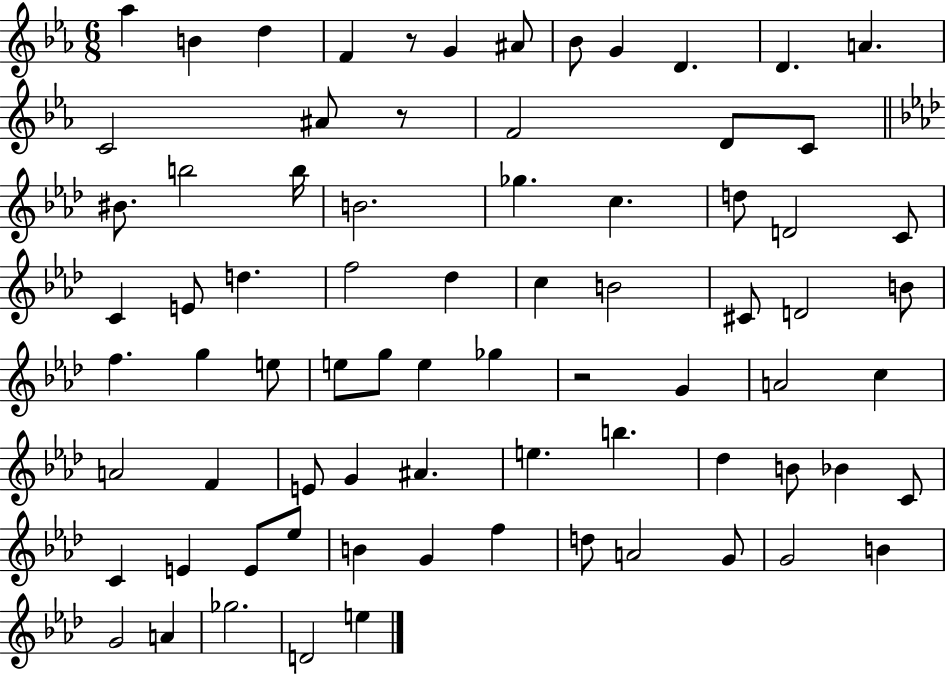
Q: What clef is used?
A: treble